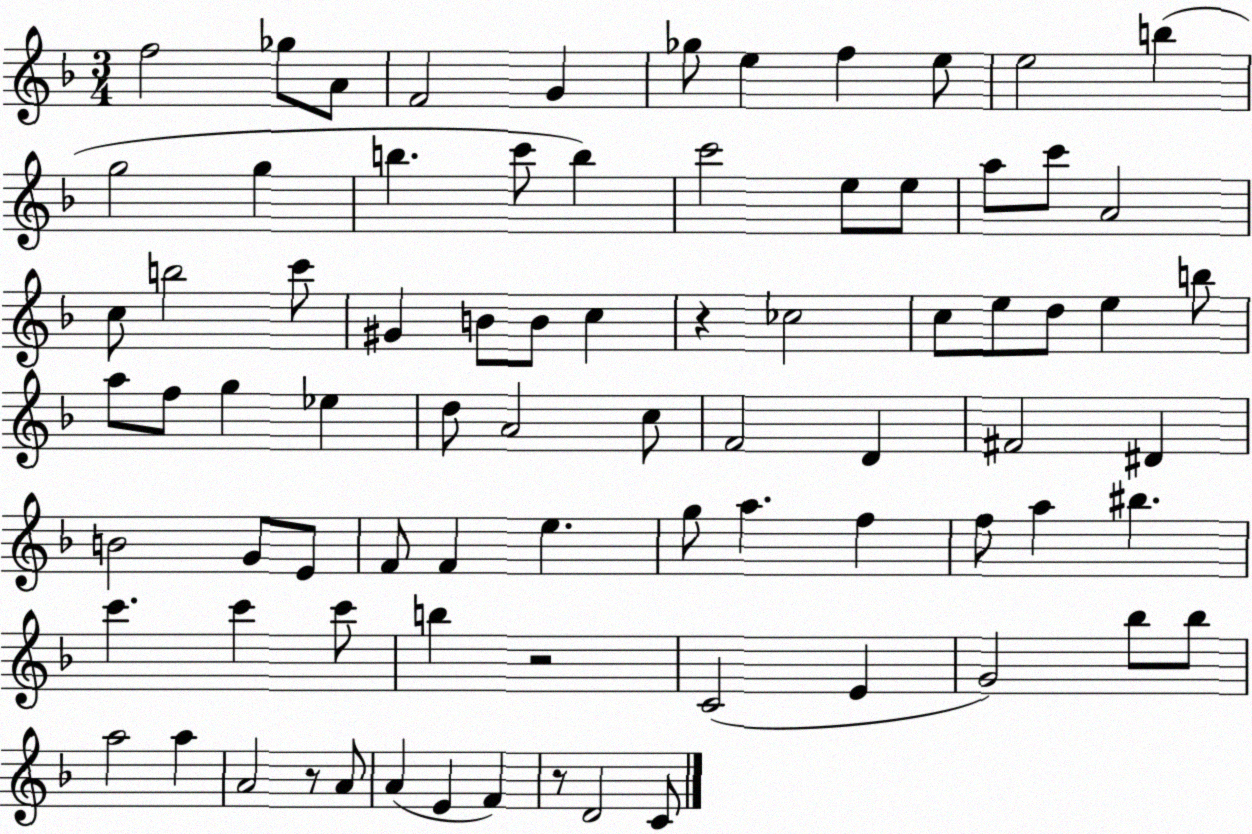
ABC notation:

X:1
T:
M:3/4
L:1/8
K:F
f4 _g A | F4 G2 | _g e2 f2 e | e4 (=b2 |
g4 g2 | =b3 c' =b2) | c'4 e e | a c' A4 |
c =b4 c' | ^G2 =B =B c2 | z2 _c4 | c e d e2 =b |
a f g2 _e2 | d A4 c | F4 D2 | ^F4 ^D2 |
=B4 G E | F F2 e3 | g a3 f2 | f a2 ^b3 |
c'3 c'2 c' | =b2 z4 | (C4 E2 | G4) b b |
a4 a2 | A4 z A | (A2 E2 F2) | z D4 C |]